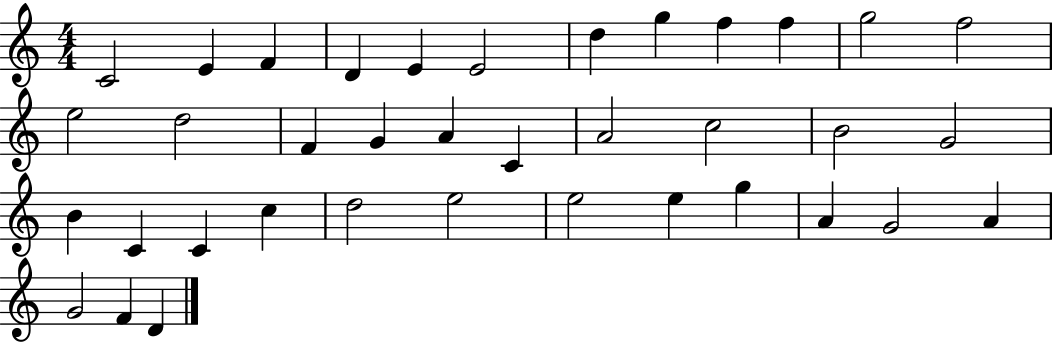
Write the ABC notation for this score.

X:1
T:
M:4/4
L:1/8
K:C
C4 E2 F2 | D2 E2 E4 | d2 g2 f2 f2 | g4 f4 |
e4 d4 | F2 G2 A2 C2 | A4 c4 | B4 G4 |
B2 C2 C2 c2 | d4 e4 | e4 e2 g2 | A2 G4 A2 |
G4 F2 D2 |]